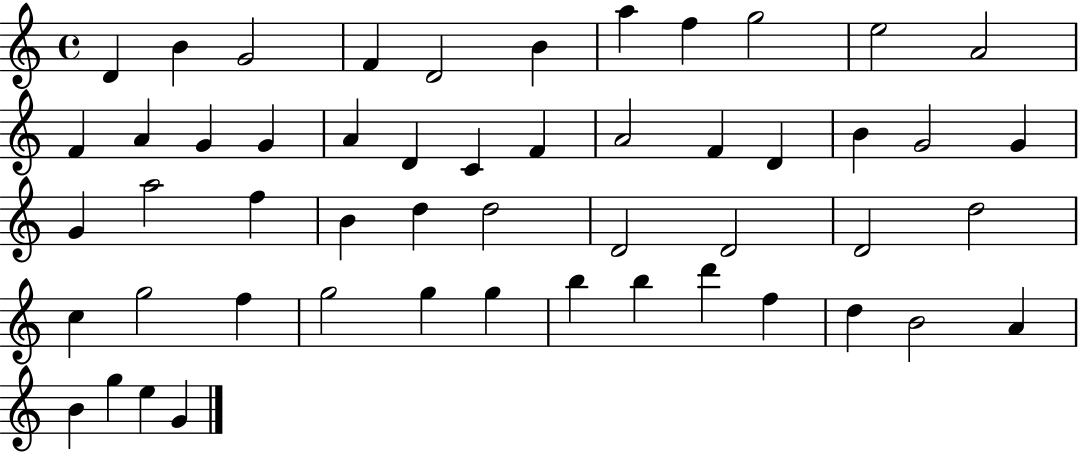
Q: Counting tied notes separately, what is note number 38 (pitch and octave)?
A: F5